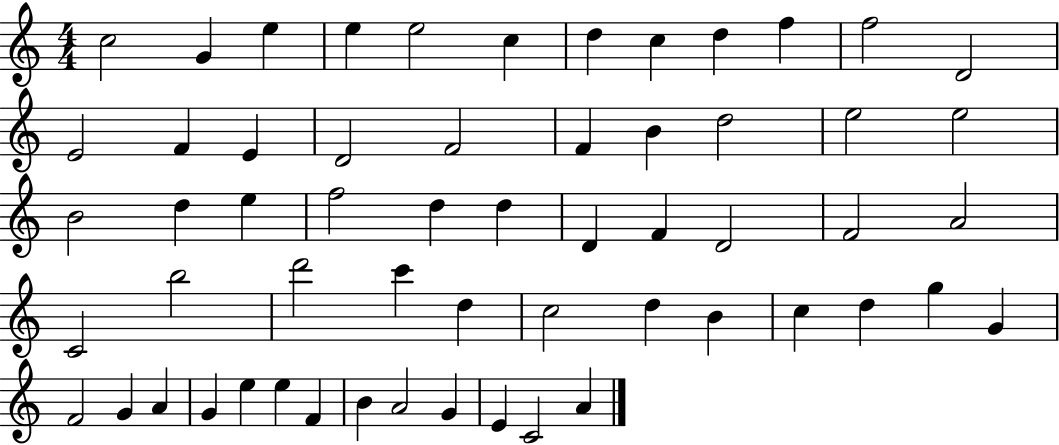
X:1
T:
M:4/4
L:1/8
K:C
c4 G2 e2 | e2 e4 c2 | d2 c2 d2 f2 | f4 D4 |
E4 F2 E2 | D4 F4 | F2 B2 d4 | e4 e4 |
B4 d2 e2 | f4 d2 d2 | D2 F2 D4 | F4 A4 |
C4 b4 | d'4 c'2 d2 | c4 d2 B2 | c2 d2 g2 G2 |
F4 G2 A2 | G2 e2 e2 F2 | B2 A4 G2 | E2 C4 A2 |]